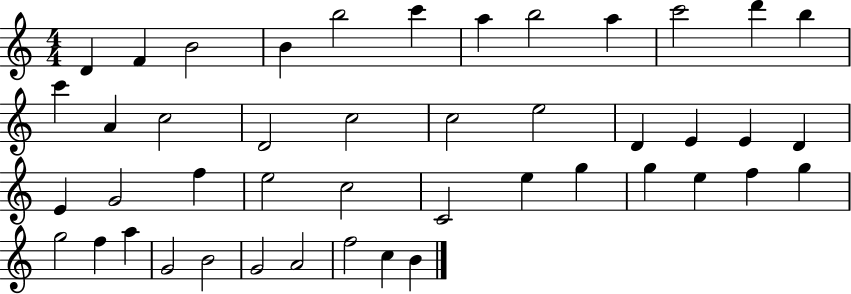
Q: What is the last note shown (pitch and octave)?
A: B4